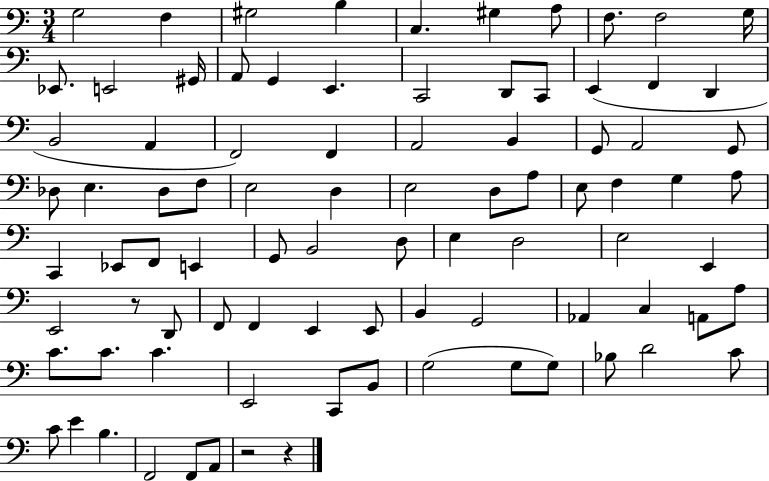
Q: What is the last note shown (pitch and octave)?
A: A2